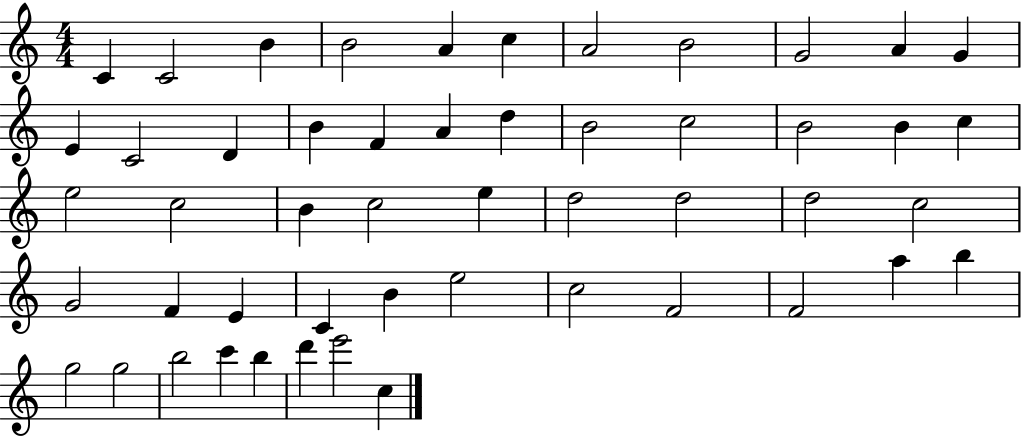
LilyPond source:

{
  \clef treble
  \numericTimeSignature
  \time 4/4
  \key c \major
  c'4 c'2 b'4 | b'2 a'4 c''4 | a'2 b'2 | g'2 a'4 g'4 | \break e'4 c'2 d'4 | b'4 f'4 a'4 d''4 | b'2 c''2 | b'2 b'4 c''4 | \break e''2 c''2 | b'4 c''2 e''4 | d''2 d''2 | d''2 c''2 | \break g'2 f'4 e'4 | c'4 b'4 e''2 | c''2 f'2 | f'2 a''4 b''4 | \break g''2 g''2 | b''2 c'''4 b''4 | d'''4 e'''2 c''4 | \bar "|."
}